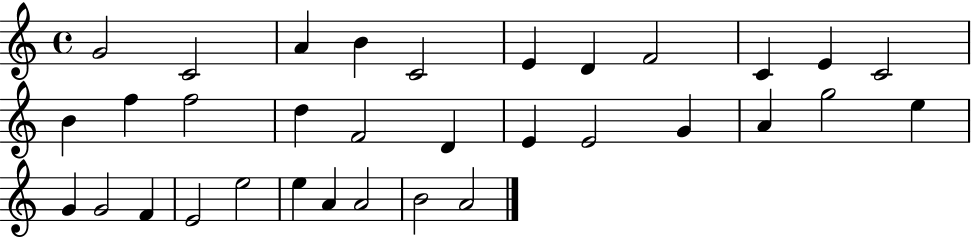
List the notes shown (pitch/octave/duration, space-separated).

G4/h C4/h A4/q B4/q C4/h E4/q D4/q F4/h C4/q E4/q C4/h B4/q F5/q F5/h D5/q F4/h D4/q E4/q E4/h G4/q A4/q G5/h E5/q G4/q G4/h F4/q E4/h E5/h E5/q A4/q A4/h B4/h A4/h